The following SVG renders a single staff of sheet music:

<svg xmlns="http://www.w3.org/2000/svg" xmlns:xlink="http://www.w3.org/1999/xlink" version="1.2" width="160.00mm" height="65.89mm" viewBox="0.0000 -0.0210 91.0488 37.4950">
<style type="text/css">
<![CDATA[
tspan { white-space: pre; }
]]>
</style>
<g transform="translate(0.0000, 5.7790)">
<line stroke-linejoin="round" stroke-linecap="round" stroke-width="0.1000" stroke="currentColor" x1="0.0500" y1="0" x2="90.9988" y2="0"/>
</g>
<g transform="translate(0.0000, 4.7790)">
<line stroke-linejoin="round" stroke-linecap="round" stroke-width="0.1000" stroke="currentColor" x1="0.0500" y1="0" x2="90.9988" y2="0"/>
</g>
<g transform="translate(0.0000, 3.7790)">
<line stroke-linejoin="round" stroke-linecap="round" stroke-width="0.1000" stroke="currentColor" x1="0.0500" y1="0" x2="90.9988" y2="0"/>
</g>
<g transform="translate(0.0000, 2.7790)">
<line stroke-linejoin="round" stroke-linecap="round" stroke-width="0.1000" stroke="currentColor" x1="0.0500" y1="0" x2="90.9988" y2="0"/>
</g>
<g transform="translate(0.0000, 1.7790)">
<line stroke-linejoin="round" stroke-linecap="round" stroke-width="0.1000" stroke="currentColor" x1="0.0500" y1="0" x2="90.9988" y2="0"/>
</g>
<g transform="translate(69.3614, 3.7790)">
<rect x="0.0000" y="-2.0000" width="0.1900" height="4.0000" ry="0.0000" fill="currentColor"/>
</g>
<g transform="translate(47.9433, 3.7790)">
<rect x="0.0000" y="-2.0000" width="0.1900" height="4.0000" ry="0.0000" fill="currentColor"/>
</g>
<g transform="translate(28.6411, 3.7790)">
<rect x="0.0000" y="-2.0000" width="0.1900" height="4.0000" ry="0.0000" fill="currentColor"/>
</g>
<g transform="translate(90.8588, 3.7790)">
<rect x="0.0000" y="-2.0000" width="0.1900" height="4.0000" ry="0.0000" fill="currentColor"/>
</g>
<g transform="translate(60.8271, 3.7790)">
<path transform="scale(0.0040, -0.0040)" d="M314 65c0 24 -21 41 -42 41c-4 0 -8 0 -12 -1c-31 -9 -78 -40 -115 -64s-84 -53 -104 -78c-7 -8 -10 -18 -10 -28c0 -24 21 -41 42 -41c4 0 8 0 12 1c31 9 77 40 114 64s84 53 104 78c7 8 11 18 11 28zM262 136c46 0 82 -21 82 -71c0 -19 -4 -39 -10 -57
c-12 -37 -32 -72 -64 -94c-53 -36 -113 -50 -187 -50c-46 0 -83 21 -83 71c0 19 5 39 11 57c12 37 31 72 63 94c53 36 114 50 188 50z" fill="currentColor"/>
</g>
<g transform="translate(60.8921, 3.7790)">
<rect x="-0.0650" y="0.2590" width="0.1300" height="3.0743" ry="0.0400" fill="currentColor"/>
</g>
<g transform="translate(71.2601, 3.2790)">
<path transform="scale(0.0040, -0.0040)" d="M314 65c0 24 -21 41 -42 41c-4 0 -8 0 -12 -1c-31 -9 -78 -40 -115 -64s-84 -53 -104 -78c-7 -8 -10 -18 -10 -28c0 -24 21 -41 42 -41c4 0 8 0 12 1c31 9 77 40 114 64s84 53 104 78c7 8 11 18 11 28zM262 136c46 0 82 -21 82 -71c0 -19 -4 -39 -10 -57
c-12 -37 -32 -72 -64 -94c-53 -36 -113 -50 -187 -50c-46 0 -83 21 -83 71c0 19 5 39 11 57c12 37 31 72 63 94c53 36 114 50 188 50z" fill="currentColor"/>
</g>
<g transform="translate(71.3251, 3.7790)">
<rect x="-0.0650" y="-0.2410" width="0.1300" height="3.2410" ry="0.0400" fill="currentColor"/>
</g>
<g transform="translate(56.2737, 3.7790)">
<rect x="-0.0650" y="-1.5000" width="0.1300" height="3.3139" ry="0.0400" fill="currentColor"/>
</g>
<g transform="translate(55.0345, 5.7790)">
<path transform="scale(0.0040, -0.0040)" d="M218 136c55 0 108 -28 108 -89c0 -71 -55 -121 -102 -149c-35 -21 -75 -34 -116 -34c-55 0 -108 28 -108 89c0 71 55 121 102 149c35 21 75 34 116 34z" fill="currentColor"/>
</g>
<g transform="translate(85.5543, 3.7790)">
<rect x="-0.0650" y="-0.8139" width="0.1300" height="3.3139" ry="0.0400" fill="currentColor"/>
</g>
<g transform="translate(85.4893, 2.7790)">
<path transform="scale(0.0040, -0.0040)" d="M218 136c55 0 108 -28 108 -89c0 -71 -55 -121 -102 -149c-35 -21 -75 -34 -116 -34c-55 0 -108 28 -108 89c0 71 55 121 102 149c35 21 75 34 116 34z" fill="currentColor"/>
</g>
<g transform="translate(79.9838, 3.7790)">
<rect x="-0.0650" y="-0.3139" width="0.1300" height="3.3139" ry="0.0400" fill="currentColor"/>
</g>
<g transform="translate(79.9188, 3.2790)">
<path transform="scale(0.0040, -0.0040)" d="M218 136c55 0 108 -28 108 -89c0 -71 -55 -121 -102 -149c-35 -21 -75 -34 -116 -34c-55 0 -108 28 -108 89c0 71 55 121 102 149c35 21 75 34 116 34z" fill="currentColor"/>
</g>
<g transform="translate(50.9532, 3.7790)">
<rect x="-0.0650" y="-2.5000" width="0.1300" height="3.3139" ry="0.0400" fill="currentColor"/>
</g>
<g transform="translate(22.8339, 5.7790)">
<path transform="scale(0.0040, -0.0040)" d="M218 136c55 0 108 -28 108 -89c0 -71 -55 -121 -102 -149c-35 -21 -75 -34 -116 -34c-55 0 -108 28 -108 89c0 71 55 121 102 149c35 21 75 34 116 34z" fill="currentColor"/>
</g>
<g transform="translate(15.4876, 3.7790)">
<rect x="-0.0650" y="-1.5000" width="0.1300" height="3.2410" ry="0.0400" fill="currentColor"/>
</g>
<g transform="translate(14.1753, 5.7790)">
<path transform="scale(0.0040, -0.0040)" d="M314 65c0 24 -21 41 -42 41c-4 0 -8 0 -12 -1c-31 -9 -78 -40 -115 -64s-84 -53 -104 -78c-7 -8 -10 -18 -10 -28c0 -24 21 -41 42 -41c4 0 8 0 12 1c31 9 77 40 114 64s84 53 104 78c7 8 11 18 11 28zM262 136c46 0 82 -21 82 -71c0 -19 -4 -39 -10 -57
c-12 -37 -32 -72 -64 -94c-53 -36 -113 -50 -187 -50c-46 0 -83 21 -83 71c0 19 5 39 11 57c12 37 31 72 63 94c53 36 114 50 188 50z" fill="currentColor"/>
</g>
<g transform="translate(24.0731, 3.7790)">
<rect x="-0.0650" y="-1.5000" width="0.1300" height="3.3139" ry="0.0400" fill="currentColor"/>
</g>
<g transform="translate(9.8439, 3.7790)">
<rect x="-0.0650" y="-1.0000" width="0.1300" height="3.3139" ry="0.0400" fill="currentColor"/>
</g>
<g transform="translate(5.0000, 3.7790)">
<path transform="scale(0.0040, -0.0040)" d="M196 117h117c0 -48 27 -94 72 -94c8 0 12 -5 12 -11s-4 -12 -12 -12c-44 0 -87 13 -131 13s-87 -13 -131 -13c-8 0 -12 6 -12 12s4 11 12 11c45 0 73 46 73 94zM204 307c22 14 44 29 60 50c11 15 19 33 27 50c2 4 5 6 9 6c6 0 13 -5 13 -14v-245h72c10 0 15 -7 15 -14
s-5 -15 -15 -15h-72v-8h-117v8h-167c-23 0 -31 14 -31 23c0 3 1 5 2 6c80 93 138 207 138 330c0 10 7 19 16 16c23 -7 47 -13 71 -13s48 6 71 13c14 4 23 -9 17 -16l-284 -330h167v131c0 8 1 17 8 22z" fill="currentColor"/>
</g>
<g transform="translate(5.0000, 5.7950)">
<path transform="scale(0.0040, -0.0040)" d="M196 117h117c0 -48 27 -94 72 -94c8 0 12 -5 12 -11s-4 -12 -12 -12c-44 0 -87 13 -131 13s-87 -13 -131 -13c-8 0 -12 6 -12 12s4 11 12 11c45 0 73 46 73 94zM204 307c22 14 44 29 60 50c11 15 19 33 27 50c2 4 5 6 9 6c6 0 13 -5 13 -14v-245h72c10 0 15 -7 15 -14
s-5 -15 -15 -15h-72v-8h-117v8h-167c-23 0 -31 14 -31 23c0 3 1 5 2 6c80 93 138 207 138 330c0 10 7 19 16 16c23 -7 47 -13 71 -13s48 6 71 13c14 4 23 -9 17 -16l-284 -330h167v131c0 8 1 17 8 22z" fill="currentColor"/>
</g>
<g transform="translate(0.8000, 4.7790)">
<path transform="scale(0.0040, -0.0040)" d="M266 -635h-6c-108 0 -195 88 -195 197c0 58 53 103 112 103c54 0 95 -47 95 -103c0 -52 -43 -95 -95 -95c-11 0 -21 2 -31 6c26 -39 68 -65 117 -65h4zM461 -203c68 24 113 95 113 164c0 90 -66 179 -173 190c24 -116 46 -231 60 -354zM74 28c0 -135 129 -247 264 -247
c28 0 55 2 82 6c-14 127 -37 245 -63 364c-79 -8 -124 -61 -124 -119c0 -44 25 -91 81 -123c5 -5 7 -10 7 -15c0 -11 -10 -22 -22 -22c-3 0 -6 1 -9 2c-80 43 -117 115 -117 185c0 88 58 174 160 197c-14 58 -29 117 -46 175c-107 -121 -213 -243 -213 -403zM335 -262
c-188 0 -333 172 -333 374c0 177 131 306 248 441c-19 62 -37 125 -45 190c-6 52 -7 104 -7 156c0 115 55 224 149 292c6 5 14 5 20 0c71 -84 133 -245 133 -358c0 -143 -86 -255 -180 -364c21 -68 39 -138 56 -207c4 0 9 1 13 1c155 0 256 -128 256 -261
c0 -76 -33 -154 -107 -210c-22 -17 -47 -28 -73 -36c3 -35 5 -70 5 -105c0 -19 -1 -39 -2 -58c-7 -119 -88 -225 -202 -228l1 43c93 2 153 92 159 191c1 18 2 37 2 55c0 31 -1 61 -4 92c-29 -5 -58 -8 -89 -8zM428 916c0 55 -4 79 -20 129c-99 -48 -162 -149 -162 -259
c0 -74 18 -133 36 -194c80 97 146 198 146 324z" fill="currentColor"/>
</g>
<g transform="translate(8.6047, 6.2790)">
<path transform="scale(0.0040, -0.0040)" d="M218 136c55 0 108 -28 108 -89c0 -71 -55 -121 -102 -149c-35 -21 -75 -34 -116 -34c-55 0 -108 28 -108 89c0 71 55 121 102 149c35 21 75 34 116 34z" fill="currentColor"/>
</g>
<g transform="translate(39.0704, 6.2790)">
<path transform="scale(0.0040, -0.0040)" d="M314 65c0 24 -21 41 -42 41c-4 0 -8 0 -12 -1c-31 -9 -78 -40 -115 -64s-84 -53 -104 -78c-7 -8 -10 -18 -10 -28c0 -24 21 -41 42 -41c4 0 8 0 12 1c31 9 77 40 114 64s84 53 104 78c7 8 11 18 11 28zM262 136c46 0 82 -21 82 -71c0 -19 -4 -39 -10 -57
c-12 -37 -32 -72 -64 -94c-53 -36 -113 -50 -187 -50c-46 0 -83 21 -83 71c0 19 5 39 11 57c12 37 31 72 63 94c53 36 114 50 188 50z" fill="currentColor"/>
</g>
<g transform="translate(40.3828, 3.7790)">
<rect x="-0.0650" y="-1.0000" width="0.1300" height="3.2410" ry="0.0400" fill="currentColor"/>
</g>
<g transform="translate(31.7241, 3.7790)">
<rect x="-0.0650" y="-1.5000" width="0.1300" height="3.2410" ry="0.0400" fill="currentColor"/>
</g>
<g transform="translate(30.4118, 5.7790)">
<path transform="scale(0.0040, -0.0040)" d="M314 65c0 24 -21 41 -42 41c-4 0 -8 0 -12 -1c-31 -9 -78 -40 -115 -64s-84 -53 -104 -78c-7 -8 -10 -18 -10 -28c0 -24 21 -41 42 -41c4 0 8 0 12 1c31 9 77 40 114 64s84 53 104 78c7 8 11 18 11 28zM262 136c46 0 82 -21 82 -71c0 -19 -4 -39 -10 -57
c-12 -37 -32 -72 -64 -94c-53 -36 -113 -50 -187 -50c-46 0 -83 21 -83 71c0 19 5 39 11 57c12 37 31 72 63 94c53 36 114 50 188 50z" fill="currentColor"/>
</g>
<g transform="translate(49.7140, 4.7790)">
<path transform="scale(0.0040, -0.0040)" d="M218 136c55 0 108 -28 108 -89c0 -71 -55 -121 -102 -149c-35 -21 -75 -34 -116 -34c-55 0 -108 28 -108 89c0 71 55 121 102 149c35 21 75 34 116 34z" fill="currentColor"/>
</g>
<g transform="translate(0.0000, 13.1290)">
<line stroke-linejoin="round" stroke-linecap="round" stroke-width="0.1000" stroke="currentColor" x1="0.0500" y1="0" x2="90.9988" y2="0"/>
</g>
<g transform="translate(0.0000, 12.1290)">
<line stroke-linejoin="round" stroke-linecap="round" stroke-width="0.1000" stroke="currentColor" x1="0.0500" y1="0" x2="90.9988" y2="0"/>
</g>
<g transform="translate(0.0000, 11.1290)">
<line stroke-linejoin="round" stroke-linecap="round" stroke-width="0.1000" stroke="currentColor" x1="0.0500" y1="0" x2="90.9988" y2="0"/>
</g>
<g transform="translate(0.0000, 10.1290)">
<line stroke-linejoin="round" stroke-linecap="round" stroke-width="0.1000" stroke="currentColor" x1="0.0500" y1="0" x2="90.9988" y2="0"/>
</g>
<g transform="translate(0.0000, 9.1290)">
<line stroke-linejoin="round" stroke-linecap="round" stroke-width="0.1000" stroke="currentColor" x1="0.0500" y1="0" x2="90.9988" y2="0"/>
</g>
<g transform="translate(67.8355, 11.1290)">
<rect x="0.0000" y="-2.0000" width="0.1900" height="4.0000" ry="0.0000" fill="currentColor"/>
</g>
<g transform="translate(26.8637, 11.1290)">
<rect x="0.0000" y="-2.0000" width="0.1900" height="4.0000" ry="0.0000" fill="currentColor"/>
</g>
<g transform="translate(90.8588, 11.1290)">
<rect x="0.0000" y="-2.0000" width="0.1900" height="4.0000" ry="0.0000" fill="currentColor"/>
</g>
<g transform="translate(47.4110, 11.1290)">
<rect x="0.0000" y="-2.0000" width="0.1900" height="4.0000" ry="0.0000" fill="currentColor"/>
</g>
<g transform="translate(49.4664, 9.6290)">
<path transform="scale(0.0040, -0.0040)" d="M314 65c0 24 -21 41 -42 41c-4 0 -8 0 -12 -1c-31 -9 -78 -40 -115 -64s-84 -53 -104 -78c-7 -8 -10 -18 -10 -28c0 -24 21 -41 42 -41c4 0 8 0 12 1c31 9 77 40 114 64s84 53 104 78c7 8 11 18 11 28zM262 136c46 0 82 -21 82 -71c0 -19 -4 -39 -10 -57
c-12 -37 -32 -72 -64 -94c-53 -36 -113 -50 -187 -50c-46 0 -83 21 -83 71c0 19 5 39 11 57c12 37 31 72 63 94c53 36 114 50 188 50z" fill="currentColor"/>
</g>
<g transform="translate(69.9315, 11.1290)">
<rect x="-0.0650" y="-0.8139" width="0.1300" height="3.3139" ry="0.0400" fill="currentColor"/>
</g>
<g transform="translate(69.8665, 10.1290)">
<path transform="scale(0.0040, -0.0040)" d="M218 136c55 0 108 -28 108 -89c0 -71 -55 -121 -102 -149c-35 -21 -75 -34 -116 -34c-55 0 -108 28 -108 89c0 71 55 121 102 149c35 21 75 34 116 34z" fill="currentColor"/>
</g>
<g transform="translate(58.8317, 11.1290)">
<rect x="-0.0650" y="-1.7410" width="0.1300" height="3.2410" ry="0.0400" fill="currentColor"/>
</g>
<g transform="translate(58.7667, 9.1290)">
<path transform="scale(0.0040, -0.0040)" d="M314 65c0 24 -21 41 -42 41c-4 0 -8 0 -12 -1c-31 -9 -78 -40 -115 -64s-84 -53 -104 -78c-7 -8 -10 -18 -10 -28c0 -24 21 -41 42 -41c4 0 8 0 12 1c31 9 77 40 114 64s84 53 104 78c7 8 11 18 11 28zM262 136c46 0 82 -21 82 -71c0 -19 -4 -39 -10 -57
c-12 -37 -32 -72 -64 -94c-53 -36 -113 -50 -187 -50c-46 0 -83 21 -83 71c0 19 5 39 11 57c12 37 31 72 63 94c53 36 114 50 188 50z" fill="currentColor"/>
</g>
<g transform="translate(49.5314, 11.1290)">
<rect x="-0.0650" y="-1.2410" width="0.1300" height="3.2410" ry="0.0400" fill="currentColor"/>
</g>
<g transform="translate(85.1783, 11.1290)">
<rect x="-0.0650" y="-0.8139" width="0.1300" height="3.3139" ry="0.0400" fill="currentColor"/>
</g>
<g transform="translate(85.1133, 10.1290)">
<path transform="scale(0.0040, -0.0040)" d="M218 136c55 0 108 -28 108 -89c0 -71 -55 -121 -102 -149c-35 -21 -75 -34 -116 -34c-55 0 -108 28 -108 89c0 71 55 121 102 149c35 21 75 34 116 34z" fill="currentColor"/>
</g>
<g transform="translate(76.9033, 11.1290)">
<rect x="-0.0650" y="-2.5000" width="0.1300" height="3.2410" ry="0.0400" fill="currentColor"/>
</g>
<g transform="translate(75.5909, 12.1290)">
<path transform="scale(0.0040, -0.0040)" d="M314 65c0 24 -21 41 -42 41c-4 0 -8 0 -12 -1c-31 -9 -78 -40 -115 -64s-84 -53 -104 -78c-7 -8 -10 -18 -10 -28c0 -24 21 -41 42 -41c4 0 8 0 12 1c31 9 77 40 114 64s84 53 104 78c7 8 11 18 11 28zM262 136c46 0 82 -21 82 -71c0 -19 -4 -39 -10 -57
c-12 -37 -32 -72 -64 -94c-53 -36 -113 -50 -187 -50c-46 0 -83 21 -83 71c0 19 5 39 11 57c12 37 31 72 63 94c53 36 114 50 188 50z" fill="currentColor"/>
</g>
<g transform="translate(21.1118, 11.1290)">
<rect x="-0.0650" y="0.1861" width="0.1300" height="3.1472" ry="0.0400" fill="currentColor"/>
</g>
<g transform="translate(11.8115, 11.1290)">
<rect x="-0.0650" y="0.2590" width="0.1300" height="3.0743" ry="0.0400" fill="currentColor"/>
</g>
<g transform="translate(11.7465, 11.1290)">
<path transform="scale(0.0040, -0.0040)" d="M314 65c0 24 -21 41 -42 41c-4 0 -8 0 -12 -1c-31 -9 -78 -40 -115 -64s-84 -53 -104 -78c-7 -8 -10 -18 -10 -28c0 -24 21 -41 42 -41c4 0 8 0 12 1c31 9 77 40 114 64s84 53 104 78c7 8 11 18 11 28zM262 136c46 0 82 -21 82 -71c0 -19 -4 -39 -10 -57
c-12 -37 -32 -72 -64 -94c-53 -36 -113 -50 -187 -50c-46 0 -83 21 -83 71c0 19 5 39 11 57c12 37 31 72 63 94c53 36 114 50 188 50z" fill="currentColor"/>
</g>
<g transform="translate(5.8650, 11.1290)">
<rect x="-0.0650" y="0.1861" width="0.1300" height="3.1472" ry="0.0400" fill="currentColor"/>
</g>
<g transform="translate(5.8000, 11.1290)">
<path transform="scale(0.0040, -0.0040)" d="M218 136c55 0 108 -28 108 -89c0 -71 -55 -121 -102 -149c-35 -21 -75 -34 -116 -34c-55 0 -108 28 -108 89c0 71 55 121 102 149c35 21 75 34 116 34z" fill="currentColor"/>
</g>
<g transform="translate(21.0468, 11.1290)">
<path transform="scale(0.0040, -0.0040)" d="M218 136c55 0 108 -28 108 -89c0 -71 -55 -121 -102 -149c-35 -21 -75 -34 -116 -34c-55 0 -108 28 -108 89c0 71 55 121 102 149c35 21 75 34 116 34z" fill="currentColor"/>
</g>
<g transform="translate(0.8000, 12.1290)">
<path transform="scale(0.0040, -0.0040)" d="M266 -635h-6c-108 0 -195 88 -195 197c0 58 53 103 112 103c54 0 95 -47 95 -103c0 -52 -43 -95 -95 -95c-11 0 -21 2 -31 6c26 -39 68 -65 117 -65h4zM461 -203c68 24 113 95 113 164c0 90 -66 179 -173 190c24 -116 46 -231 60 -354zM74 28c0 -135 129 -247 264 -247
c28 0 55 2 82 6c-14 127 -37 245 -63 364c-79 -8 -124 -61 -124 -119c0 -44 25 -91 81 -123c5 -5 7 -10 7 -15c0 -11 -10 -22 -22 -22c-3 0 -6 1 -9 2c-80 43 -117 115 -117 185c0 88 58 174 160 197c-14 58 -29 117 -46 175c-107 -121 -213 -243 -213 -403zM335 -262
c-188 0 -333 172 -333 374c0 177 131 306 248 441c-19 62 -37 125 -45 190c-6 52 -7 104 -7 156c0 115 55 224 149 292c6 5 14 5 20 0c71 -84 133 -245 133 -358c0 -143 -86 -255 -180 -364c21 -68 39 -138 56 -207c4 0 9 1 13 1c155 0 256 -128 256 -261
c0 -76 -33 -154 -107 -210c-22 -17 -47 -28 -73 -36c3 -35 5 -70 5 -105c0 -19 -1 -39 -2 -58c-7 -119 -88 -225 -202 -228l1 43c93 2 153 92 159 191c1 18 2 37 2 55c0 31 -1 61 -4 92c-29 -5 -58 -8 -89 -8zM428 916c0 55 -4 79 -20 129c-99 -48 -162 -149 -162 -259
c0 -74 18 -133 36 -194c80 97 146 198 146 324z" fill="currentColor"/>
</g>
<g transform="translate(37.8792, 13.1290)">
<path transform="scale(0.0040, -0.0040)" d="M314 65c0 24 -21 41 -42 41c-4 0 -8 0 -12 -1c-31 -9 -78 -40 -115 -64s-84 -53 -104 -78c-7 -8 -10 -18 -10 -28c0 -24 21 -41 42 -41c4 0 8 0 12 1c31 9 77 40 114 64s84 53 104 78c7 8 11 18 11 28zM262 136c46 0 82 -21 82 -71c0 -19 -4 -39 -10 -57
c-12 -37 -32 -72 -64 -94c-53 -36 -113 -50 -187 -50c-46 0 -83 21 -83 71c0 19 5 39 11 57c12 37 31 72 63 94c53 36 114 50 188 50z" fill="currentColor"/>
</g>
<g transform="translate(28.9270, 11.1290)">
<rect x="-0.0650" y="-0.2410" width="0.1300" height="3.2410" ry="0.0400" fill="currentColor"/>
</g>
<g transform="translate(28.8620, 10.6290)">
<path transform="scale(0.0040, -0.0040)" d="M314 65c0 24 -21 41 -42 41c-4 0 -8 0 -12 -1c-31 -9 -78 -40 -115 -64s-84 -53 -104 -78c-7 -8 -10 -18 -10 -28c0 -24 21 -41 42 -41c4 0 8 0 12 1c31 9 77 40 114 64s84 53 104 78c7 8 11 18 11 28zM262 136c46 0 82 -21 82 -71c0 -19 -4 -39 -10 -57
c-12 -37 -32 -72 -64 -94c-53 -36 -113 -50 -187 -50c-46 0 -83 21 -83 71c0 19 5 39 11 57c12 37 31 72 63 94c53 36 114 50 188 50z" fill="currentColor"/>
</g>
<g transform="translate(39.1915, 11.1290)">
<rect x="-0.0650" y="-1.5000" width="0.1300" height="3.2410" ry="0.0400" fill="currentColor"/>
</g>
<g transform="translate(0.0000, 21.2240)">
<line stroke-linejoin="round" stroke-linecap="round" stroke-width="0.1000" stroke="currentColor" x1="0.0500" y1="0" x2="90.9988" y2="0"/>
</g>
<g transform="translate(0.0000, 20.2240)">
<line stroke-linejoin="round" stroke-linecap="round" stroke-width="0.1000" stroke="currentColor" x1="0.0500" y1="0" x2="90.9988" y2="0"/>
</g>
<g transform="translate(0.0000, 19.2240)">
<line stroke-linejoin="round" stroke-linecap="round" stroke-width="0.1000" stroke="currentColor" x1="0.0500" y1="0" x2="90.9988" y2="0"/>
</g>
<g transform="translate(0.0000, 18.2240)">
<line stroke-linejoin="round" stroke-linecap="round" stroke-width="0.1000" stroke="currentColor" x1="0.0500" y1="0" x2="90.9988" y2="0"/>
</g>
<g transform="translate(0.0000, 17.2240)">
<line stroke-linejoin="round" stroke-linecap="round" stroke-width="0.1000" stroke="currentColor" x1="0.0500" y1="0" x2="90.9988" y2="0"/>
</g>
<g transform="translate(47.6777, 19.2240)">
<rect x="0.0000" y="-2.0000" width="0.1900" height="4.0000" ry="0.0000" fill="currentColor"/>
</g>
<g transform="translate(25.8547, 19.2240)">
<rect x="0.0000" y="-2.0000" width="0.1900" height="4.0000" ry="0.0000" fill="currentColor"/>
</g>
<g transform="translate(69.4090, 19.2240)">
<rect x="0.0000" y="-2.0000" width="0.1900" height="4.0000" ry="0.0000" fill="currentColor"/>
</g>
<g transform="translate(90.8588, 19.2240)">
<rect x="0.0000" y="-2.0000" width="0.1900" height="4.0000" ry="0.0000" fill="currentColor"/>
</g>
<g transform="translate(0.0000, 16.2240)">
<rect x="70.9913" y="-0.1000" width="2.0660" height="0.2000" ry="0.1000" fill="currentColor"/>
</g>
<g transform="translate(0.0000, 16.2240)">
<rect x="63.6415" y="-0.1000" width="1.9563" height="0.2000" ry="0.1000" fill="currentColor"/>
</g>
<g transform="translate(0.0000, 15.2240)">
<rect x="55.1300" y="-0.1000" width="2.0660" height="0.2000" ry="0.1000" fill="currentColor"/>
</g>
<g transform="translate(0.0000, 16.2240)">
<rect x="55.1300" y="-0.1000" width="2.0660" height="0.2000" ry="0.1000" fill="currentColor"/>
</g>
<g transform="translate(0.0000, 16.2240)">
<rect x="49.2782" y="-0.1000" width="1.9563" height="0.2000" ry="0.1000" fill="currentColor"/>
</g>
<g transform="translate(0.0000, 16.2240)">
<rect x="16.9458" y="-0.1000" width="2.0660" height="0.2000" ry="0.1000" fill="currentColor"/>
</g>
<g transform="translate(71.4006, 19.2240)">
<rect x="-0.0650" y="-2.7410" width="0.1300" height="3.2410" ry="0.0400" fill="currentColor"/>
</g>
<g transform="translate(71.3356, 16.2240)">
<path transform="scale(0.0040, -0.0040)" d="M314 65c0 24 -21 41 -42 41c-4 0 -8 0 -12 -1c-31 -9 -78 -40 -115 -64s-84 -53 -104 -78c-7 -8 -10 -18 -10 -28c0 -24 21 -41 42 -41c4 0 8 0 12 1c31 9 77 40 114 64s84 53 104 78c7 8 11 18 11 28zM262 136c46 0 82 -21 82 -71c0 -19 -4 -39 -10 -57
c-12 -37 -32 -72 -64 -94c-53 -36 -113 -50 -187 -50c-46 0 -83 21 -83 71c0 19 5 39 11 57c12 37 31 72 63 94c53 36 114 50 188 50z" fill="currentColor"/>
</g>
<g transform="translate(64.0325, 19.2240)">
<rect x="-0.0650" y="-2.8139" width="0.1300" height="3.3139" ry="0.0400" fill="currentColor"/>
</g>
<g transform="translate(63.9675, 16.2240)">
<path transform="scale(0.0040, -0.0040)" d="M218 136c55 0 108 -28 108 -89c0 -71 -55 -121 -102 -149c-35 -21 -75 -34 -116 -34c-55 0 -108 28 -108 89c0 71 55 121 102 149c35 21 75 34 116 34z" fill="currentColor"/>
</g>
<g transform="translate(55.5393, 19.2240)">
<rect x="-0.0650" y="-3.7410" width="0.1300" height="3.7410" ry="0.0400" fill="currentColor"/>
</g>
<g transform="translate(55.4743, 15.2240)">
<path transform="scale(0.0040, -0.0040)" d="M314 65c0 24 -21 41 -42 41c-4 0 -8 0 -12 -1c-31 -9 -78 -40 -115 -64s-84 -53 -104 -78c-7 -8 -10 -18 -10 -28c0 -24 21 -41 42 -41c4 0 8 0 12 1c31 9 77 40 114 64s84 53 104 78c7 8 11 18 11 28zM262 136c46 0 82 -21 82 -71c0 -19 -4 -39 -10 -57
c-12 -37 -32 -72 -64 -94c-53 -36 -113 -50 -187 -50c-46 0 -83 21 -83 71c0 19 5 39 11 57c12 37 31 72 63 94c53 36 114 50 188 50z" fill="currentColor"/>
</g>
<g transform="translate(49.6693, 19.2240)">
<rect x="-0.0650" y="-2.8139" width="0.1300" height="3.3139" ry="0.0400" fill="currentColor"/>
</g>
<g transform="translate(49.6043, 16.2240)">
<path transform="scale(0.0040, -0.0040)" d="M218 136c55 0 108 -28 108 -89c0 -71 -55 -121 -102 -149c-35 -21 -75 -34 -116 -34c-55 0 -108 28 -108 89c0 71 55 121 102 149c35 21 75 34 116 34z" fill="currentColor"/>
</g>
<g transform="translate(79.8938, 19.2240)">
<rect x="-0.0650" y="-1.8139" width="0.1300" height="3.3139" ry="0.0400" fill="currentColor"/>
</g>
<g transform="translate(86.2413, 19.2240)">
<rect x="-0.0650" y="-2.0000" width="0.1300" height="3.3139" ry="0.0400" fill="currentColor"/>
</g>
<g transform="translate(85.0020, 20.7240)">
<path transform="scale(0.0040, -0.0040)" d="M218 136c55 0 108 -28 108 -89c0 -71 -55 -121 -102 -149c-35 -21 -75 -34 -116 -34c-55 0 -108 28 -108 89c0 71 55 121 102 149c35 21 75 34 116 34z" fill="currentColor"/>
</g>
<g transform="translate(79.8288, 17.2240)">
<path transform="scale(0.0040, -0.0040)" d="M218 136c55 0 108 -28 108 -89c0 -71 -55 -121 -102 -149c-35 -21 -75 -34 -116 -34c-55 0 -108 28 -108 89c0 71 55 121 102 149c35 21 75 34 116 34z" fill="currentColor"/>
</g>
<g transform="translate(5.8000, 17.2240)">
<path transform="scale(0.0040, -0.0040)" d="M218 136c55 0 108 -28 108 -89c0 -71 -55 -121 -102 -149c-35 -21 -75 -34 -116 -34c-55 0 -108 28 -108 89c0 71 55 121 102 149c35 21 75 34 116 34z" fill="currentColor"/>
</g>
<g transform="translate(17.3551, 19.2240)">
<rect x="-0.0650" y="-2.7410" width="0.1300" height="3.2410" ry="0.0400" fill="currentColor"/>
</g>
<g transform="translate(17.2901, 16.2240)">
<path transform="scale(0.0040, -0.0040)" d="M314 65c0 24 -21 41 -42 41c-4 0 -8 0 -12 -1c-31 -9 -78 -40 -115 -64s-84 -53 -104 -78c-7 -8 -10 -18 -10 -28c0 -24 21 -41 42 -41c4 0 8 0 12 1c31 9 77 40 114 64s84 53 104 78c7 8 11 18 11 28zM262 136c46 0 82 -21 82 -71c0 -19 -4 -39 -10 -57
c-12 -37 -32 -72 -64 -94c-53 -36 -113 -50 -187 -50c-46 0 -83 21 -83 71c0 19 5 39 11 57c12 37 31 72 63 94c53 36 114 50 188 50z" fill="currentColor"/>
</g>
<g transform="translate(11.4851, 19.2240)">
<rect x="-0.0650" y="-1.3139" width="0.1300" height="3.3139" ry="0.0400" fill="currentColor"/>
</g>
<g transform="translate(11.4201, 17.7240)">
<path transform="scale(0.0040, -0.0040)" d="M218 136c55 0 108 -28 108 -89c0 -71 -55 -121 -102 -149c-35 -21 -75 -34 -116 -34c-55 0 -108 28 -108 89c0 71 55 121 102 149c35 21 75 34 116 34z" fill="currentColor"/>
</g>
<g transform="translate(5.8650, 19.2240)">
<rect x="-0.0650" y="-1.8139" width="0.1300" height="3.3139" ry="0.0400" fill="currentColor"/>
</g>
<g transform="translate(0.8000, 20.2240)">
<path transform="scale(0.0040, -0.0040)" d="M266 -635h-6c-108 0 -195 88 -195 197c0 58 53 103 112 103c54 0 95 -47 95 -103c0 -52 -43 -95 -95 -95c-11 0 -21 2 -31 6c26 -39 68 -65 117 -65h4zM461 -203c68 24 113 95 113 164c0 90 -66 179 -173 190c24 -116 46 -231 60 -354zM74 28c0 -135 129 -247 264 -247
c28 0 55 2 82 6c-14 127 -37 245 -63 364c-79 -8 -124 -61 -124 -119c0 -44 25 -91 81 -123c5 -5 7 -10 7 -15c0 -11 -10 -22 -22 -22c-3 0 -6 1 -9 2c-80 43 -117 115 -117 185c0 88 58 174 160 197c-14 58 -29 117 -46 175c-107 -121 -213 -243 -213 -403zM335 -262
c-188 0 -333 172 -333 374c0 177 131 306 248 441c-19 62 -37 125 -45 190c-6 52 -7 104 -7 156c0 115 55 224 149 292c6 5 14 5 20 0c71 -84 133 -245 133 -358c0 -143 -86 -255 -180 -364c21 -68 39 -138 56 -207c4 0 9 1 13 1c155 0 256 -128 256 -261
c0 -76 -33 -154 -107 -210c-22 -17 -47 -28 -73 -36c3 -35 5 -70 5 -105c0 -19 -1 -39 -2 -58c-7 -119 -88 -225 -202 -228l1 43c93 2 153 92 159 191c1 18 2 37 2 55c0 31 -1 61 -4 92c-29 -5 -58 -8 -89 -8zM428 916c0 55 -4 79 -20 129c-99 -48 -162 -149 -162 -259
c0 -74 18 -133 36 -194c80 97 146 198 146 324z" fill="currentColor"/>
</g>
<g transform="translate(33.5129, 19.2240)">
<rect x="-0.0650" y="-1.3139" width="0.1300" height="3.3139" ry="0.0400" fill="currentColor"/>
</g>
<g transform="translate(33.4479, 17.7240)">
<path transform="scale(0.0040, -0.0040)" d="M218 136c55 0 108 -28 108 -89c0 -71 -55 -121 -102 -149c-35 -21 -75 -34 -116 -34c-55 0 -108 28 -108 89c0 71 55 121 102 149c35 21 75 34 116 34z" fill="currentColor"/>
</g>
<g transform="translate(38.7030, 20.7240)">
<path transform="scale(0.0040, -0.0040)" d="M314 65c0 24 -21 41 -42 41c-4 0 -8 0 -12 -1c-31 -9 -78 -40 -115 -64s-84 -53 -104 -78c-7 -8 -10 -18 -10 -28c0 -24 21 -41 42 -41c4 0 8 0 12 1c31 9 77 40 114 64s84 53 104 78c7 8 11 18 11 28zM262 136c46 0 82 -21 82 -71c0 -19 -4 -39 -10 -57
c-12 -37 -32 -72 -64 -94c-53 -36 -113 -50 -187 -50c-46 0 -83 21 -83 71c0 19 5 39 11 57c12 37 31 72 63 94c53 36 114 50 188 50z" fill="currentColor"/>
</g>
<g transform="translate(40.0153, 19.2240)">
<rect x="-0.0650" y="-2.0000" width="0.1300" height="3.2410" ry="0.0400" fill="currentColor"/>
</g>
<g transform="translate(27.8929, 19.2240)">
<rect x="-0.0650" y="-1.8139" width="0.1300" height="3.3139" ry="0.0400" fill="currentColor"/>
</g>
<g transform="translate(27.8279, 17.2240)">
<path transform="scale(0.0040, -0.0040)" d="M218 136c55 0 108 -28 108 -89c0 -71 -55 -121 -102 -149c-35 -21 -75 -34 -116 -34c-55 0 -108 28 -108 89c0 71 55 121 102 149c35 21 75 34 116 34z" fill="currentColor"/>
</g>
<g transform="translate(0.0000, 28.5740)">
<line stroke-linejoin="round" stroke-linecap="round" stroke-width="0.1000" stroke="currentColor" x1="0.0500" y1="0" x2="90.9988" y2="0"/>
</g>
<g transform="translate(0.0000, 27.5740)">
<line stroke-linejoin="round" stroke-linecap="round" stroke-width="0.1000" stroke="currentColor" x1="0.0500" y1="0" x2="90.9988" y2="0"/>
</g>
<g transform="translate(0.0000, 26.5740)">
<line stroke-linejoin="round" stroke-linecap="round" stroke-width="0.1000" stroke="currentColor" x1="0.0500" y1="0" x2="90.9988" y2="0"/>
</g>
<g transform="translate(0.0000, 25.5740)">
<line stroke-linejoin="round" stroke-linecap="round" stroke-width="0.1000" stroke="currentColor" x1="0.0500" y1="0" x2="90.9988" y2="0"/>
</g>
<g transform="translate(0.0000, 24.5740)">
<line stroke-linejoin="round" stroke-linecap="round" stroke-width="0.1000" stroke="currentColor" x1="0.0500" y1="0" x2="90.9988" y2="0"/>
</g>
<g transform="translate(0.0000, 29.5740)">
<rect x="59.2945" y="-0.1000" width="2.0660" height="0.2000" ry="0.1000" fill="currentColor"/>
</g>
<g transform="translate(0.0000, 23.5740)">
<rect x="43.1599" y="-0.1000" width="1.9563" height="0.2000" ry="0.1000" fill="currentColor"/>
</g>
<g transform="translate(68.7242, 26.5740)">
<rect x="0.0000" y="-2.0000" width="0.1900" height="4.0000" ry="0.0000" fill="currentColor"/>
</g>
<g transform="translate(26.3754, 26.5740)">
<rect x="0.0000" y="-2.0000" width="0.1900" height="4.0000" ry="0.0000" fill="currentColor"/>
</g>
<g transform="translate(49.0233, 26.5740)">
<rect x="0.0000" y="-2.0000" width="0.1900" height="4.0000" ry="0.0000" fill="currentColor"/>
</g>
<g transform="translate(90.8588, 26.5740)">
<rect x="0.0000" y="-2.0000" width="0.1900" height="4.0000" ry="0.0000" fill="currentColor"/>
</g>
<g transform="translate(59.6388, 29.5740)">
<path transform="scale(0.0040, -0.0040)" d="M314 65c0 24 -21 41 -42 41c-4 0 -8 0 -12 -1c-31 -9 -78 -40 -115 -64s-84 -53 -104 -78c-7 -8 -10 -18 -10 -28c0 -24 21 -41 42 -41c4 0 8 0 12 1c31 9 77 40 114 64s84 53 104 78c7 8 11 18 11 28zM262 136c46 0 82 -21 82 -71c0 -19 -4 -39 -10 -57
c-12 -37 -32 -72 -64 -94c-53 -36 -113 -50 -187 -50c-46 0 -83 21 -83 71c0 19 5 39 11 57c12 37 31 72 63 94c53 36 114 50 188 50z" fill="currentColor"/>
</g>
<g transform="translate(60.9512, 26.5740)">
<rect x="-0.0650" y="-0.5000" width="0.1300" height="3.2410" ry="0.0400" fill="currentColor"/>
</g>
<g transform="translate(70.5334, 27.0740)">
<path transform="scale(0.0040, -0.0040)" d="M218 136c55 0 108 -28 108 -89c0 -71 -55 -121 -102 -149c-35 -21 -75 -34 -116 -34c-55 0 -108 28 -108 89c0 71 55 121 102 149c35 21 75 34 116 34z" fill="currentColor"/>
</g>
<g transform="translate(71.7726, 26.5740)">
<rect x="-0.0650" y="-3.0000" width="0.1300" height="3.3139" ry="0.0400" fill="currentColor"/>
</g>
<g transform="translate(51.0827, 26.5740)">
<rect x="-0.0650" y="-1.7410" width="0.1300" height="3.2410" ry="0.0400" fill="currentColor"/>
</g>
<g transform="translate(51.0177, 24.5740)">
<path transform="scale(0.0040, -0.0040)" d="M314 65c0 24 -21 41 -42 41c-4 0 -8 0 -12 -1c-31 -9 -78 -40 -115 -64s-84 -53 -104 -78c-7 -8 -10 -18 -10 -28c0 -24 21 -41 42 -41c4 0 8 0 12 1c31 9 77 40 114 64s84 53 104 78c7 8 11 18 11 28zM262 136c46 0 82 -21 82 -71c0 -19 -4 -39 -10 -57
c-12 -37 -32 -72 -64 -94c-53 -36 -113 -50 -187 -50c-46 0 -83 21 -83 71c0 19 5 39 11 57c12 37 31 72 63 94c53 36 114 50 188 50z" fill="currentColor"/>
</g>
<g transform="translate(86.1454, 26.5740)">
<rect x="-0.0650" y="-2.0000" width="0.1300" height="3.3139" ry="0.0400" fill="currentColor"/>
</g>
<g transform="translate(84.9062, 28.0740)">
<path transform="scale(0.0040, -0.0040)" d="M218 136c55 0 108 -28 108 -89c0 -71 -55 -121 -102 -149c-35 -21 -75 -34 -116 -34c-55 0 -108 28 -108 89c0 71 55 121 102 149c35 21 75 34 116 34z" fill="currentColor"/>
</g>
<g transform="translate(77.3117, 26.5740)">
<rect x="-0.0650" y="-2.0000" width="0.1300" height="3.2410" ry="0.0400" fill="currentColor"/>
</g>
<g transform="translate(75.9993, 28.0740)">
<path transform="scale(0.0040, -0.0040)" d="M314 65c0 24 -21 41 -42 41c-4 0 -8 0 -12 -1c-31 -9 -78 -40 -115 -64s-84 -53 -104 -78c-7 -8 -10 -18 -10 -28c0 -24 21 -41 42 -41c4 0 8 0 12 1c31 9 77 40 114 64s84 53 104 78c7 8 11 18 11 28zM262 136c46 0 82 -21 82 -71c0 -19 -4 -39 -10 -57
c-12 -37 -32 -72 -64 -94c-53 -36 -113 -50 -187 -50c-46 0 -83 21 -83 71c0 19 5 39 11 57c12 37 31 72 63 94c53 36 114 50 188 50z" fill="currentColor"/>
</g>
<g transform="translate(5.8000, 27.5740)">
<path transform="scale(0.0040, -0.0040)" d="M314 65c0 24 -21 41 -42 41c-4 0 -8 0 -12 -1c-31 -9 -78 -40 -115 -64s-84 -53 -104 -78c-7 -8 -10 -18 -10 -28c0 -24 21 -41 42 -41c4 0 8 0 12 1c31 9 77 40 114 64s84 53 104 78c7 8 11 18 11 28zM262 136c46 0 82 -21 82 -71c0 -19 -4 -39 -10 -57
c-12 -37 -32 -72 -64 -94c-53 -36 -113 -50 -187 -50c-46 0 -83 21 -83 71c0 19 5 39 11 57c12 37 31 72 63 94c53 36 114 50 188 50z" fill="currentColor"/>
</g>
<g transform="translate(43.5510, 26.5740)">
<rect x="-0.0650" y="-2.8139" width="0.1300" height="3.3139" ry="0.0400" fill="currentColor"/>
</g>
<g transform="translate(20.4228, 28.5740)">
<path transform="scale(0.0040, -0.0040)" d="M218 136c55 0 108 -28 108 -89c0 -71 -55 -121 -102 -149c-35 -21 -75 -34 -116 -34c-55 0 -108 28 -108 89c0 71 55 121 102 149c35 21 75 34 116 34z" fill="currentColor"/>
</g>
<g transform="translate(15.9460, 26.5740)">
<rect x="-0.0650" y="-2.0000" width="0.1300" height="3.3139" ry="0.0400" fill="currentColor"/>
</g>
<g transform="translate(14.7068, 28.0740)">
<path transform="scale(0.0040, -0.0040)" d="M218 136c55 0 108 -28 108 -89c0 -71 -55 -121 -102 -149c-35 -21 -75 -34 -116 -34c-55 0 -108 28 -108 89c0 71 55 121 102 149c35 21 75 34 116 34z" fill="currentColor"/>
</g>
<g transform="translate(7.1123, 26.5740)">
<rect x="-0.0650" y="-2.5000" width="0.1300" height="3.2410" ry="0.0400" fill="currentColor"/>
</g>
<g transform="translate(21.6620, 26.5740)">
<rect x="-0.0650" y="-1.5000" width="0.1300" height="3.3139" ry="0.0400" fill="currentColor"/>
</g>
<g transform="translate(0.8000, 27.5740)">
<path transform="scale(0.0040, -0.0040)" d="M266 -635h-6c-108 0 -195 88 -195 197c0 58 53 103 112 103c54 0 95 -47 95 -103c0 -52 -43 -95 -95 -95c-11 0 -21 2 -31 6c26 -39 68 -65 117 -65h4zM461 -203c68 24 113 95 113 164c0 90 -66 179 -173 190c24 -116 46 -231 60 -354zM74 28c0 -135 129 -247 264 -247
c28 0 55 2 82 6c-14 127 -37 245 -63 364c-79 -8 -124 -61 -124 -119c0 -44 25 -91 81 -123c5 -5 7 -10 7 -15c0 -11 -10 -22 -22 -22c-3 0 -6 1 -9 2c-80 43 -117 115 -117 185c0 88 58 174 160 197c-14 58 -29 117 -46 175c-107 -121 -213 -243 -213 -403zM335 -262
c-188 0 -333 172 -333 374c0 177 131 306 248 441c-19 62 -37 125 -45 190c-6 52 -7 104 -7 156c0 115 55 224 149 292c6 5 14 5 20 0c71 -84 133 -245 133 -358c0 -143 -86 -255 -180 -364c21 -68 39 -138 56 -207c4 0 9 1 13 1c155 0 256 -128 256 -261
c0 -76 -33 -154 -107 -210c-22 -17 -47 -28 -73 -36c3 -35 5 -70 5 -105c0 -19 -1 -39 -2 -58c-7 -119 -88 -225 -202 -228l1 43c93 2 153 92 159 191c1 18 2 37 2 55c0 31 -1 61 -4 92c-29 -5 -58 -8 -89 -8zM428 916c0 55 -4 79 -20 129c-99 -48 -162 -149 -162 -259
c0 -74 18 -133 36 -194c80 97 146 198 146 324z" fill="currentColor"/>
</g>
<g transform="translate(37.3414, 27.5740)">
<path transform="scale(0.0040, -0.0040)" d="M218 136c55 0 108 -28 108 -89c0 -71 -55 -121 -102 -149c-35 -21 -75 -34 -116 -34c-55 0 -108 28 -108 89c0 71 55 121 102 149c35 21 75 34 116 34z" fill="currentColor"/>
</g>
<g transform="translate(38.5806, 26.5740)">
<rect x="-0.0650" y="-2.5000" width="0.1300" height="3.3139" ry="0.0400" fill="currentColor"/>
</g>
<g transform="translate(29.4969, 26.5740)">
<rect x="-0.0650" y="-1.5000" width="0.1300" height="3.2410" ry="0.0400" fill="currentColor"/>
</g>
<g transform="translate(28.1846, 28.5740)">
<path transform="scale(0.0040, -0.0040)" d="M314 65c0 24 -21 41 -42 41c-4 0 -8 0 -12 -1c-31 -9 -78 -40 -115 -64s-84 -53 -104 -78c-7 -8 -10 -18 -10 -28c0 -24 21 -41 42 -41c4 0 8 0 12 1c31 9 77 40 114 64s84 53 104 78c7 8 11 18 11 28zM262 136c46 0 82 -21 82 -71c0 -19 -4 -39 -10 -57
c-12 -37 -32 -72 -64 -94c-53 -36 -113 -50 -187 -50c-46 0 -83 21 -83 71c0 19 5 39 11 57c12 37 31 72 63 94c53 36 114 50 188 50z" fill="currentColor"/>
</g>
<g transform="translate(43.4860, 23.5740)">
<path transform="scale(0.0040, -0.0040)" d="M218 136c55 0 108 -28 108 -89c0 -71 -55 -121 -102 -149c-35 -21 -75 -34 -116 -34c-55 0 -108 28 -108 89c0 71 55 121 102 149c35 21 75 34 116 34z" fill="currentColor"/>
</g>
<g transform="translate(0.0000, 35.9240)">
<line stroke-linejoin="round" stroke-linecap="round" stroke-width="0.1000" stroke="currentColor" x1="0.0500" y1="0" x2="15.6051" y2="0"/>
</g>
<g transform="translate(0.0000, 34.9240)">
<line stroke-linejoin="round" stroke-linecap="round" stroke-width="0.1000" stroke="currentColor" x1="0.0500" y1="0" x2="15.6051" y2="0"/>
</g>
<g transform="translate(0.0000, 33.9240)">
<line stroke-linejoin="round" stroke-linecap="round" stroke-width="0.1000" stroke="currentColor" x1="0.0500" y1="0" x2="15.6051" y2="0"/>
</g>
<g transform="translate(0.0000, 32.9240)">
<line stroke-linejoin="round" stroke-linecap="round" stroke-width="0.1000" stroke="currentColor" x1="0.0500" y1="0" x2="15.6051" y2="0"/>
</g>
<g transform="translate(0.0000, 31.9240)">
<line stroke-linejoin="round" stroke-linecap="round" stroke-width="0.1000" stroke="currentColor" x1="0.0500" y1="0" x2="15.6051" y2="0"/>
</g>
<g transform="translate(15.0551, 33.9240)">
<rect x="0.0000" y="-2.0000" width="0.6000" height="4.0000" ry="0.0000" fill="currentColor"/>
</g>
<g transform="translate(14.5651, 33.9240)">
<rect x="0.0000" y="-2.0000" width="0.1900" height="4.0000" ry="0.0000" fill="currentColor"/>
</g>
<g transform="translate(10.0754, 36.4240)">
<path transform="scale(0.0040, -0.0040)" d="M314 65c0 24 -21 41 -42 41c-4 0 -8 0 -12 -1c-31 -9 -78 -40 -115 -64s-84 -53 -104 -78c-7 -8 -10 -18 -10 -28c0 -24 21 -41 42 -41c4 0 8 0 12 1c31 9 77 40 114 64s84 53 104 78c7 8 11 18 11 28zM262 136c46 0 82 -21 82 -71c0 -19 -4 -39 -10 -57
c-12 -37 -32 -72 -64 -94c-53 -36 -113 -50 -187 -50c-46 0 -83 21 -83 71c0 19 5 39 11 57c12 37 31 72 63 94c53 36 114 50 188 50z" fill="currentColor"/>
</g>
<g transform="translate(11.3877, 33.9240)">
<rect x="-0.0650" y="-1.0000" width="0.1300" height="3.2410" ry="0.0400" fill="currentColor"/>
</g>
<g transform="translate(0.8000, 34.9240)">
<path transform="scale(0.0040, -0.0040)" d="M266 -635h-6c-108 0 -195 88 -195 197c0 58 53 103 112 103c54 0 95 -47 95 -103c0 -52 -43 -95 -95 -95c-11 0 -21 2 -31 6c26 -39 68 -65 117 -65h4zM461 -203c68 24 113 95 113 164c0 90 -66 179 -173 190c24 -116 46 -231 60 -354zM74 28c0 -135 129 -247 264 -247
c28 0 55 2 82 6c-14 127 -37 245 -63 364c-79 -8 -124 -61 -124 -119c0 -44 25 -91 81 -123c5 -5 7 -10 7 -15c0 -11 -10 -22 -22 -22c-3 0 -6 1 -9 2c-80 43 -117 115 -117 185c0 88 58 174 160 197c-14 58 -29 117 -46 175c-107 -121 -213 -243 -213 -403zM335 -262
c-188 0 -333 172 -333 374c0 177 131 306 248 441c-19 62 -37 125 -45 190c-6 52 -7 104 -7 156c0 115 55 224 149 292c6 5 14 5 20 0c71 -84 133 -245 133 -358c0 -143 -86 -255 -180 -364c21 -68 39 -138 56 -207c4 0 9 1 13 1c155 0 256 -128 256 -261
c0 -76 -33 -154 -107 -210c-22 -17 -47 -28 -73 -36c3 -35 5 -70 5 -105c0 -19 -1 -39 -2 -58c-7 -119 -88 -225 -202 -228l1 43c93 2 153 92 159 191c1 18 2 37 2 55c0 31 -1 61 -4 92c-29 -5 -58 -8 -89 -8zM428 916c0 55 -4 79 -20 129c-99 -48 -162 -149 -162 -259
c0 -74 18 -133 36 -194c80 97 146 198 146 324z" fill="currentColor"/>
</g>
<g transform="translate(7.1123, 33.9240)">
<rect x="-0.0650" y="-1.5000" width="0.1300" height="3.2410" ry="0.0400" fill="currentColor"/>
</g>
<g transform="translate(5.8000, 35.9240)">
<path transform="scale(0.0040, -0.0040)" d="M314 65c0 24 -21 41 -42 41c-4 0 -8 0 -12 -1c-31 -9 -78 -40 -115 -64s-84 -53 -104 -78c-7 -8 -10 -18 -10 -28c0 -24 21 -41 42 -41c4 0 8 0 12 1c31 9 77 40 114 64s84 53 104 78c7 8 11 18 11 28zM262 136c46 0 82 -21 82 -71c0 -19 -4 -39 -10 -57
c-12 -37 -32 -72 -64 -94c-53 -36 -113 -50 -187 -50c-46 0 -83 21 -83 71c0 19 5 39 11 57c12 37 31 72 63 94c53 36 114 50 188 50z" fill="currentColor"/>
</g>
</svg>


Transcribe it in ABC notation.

X:1
T:
M:4/4
L:1/8
K:C
D2 E4 E2 | E4 D4 | G2 E2 B4 | c4 c2 d2 |
B2 B4 B2 | c4 E4 | e4 f4 | d2 G4 d2 |
f2 e2 a4 | f2 e2 F4 | a2 c'4 a2 | a4 f2 F2 |
G4 F2 E2 | E4 G2 a2 | f4 C4 | A2 F4 F2 |
E4 D4 |]